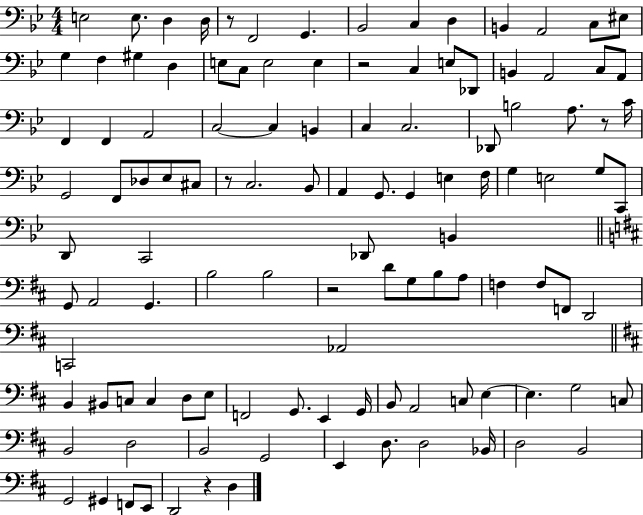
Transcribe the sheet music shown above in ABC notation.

X:1
T:
M:4/4
L:1/8
K:Bb clef=bass
=E,4 =E,3/2 D,2 D,/2 | z F,,4 G,,3 | B,,4 C,2 D,2 | =B,,2 A,,4 C, ^E, |
G,2 F,2 ^G,2 D,2 | =E, C, =E,4 =E,2 | z4 C,2 =E, _D,, | =B,,2 A,,4 C, A,, |
F,,2 F,,2 A,,4 | C,4- C,2 =B,,2 | C,2 C,6 | _D,, =B,4 A,3/2 z C/2 |
G,,4 F,, _D, E, ^C, | z C,6 B,, | A,,2 G,,3/2 G,,2 =E,2 F,/2 | G,2 =E,4 G, C,, |
D,, C,,4 _D,, =B,,2 ||
K:D clef=bass
G,, A,,4 G,,3 | B,4 B,4 | z4 D G, B, A, | =F,2 =F, =F,, D,,4 |
=C,,4 _A,,4 ||
K:D clef=bass
B,,2 ^B,, =C, =C,2 D, E, | =F,,4 G,,3/2 E,,2 G,,/2 | B,, A,,4 =C, E,2- | E,3 G,4 =C, |
B,,4 D,4 | B,,4 G,,4 | E,,2 D,3/2 D,4 _B,,/2 | D,4 B,,4 |
G,,4 ^G,,2 =F,, E,, | D,,4 z2 D,2 |]